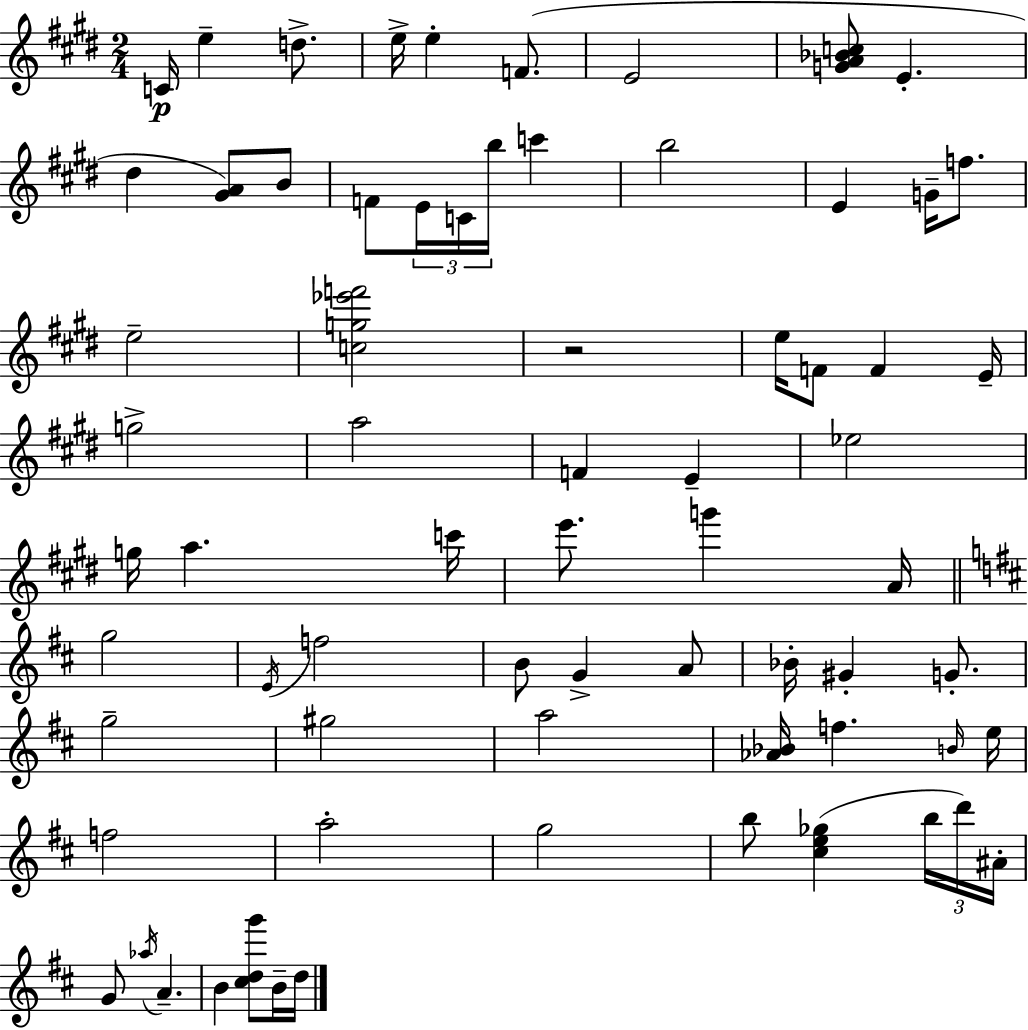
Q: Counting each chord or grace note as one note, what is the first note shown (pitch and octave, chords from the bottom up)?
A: C4